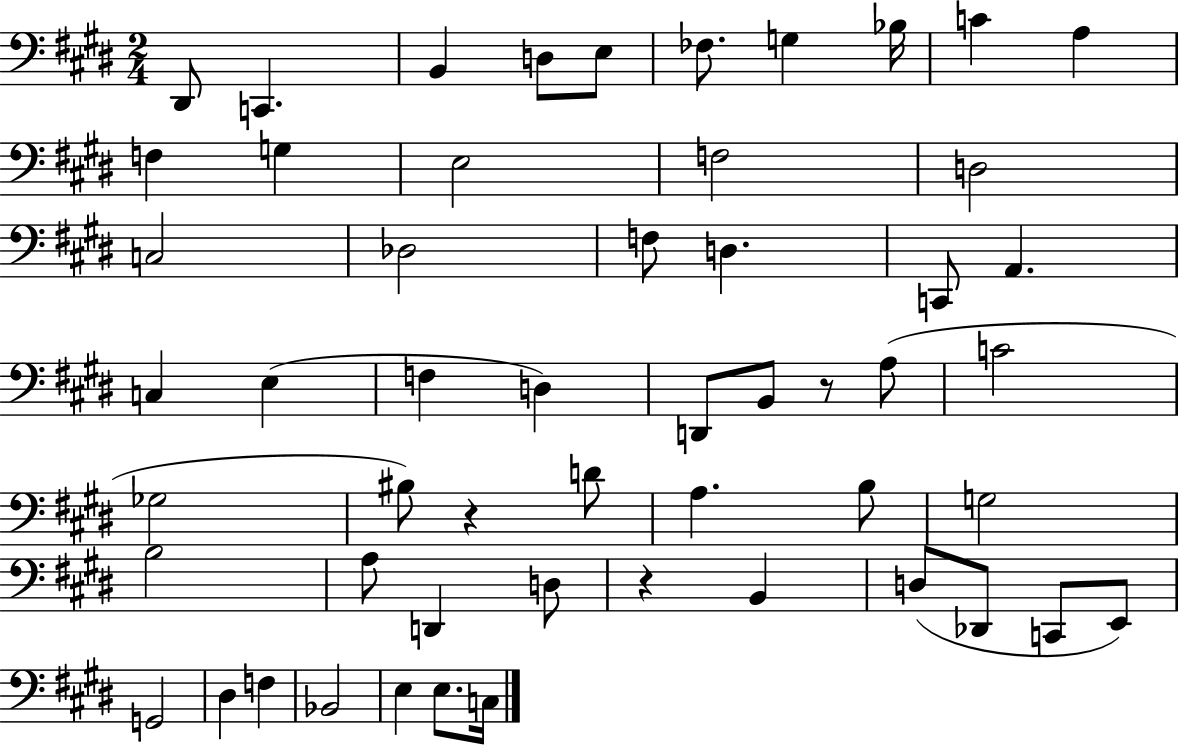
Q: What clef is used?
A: bass